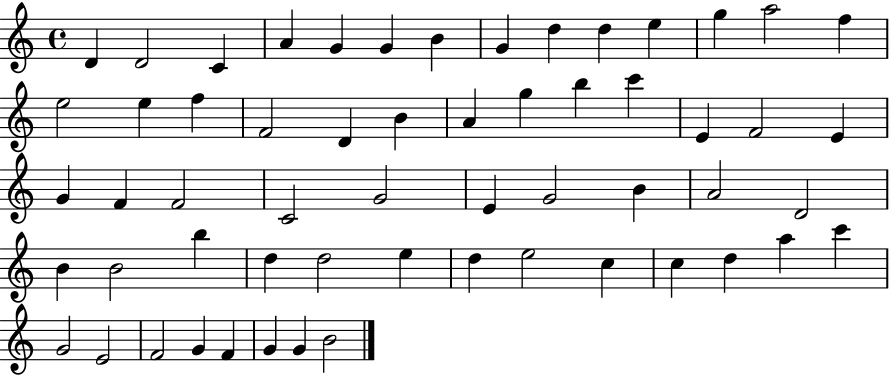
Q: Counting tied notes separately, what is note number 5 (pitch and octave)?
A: G4